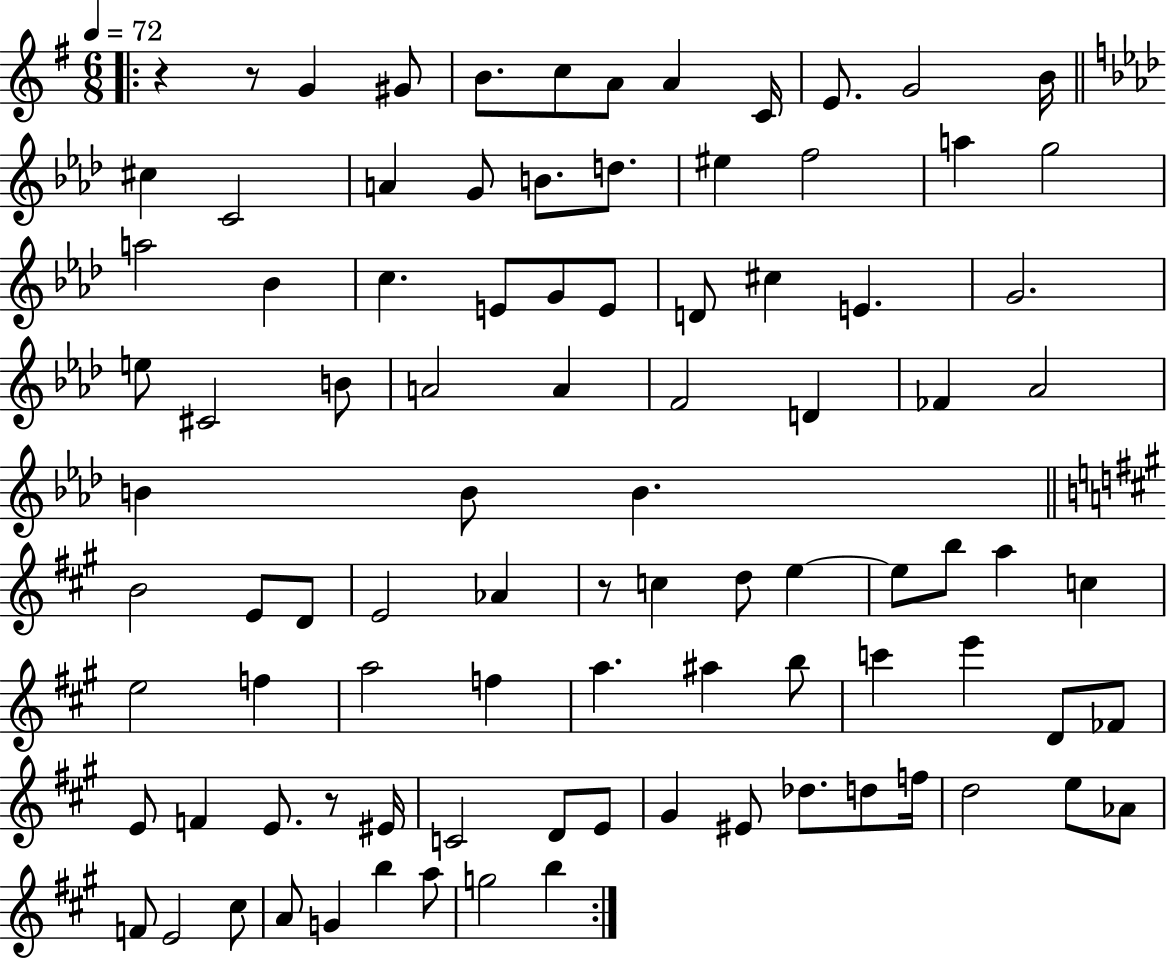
{
  \clef treble
  \numericTimeSignature
  \time 6/8
  \key g \major
  \tempo 4 = 72
  \repeat volta 2 { \bar ".|:" r4 r8 g'4 gis'8 | b'8. c''8 a'8 a'4 c'16 | e'8. g'2 b'16 | \bar "||" \break \key aes \major cis''4 c'2 | a'4 g'8 b'8. d''8. | eis''4 f''2 | a''4 g''2 | \break a''2 bes'4 | c''4. e'8 g'8 e'8 | d'8 cis''4 e'4. | g'2. | \break e''8 cis'2 b'8 | a'2 a'4 | f'2 d'4 | fes'4 aes'2 | \break b'4 b'8 b'4. | \bar "||" \break \key a \major b'2 e'8 d'8 | e'2 aes'4 | r8 c''4 d''8 e''4~ | e''8 b''8 a''4 c''4 | \break e''2 f''4 | a''2 f''4 | a''4. ais''4 b''8 | c'''4 e'''4 d'8 fes'8 | \break e'8 f'4 e'8. r8 eis'16 | c'2 d'8 e'8 | gis'4 eis'8 des''8. d''8 f''16 | d''2 e''8 aes'8 | \break f'8 e'2 cis''8 | a'8 g'4 b''4 a''8 | g''2 b''4 | }
}